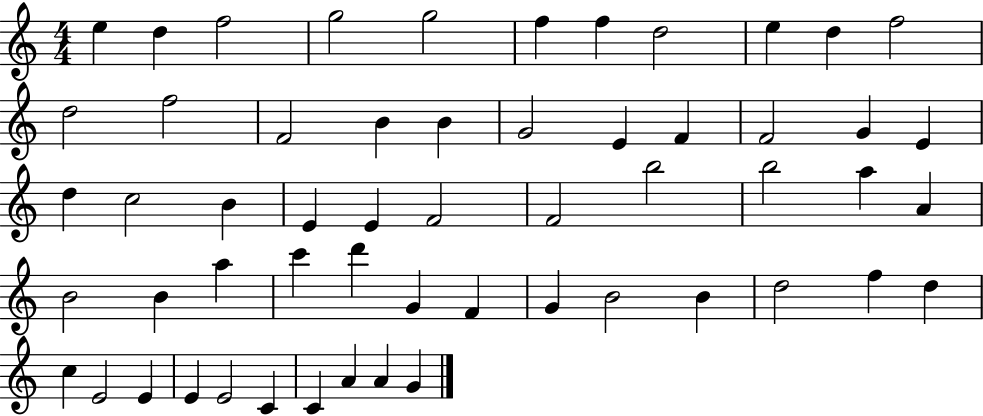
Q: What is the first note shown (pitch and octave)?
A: E5